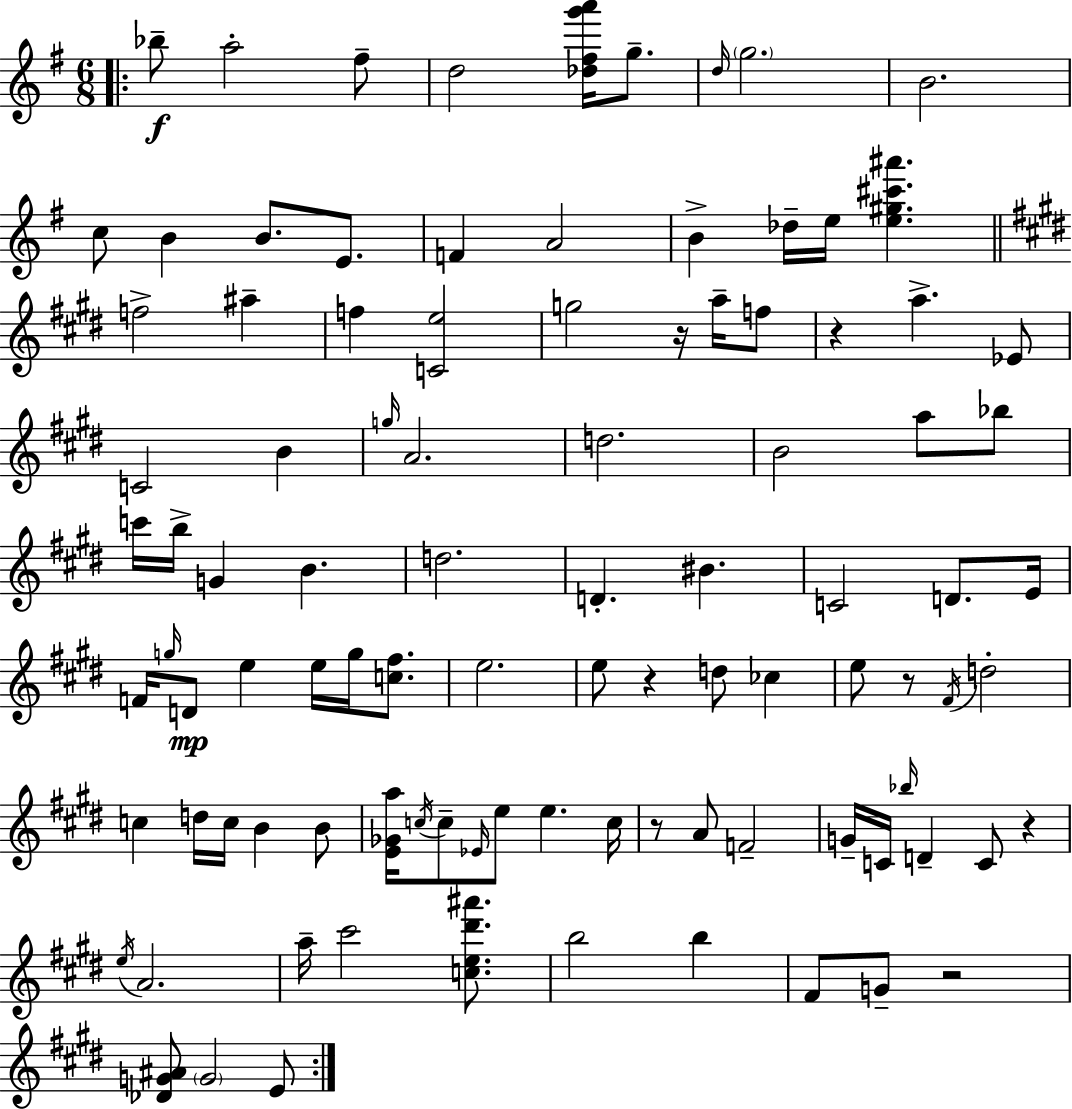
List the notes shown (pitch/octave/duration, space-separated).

Bb5/e A5/h F#5/e D5/h [Db5,F#5,G6,A6]/s G5/e. {D5/s} G5/h. B4/h. C5/e B4/q B4/e. E4/e. F4/q A4/h B4/q Db5/s E5/s [E5,G#5,C#6,A#6]/q. F5/h A#5/q F5/q [C4,E5]/h G5/h R/s A5/s F5/e R/q A5/q. Eb4/e C4/h B4/q {G5/s} A4/h. D5/h. B4/h A5/e Bb5/e C6/s B5/s G4/q B4/q. D5/h. D4/q. B#4/q. C4/h D4/e. E4/s F4/s {G5/s} D4/e E5/q E5/s G5/s [C5,F#5]/e. E5/h. E5/e R/q D5/e Cb5/q E5/e R/e {F#4/s} D5/h C5/q D5/s C5/s B4/q B4/e [E4,Gb4,A5]/s {C5/s} C5/e {Eb4/s} E5/e E5/q. C5/s R/e A4/e F4/h G4/s C4/s {Bb5/s} D4/q C4/e R/q {E5/s} A4/h. A5/s C#6/h [C5,E5,D#6,A#6]/e. B5/h B5/q F#4/e G4/e R/h [Db4,G4,A#4]/e G4/h E4/e